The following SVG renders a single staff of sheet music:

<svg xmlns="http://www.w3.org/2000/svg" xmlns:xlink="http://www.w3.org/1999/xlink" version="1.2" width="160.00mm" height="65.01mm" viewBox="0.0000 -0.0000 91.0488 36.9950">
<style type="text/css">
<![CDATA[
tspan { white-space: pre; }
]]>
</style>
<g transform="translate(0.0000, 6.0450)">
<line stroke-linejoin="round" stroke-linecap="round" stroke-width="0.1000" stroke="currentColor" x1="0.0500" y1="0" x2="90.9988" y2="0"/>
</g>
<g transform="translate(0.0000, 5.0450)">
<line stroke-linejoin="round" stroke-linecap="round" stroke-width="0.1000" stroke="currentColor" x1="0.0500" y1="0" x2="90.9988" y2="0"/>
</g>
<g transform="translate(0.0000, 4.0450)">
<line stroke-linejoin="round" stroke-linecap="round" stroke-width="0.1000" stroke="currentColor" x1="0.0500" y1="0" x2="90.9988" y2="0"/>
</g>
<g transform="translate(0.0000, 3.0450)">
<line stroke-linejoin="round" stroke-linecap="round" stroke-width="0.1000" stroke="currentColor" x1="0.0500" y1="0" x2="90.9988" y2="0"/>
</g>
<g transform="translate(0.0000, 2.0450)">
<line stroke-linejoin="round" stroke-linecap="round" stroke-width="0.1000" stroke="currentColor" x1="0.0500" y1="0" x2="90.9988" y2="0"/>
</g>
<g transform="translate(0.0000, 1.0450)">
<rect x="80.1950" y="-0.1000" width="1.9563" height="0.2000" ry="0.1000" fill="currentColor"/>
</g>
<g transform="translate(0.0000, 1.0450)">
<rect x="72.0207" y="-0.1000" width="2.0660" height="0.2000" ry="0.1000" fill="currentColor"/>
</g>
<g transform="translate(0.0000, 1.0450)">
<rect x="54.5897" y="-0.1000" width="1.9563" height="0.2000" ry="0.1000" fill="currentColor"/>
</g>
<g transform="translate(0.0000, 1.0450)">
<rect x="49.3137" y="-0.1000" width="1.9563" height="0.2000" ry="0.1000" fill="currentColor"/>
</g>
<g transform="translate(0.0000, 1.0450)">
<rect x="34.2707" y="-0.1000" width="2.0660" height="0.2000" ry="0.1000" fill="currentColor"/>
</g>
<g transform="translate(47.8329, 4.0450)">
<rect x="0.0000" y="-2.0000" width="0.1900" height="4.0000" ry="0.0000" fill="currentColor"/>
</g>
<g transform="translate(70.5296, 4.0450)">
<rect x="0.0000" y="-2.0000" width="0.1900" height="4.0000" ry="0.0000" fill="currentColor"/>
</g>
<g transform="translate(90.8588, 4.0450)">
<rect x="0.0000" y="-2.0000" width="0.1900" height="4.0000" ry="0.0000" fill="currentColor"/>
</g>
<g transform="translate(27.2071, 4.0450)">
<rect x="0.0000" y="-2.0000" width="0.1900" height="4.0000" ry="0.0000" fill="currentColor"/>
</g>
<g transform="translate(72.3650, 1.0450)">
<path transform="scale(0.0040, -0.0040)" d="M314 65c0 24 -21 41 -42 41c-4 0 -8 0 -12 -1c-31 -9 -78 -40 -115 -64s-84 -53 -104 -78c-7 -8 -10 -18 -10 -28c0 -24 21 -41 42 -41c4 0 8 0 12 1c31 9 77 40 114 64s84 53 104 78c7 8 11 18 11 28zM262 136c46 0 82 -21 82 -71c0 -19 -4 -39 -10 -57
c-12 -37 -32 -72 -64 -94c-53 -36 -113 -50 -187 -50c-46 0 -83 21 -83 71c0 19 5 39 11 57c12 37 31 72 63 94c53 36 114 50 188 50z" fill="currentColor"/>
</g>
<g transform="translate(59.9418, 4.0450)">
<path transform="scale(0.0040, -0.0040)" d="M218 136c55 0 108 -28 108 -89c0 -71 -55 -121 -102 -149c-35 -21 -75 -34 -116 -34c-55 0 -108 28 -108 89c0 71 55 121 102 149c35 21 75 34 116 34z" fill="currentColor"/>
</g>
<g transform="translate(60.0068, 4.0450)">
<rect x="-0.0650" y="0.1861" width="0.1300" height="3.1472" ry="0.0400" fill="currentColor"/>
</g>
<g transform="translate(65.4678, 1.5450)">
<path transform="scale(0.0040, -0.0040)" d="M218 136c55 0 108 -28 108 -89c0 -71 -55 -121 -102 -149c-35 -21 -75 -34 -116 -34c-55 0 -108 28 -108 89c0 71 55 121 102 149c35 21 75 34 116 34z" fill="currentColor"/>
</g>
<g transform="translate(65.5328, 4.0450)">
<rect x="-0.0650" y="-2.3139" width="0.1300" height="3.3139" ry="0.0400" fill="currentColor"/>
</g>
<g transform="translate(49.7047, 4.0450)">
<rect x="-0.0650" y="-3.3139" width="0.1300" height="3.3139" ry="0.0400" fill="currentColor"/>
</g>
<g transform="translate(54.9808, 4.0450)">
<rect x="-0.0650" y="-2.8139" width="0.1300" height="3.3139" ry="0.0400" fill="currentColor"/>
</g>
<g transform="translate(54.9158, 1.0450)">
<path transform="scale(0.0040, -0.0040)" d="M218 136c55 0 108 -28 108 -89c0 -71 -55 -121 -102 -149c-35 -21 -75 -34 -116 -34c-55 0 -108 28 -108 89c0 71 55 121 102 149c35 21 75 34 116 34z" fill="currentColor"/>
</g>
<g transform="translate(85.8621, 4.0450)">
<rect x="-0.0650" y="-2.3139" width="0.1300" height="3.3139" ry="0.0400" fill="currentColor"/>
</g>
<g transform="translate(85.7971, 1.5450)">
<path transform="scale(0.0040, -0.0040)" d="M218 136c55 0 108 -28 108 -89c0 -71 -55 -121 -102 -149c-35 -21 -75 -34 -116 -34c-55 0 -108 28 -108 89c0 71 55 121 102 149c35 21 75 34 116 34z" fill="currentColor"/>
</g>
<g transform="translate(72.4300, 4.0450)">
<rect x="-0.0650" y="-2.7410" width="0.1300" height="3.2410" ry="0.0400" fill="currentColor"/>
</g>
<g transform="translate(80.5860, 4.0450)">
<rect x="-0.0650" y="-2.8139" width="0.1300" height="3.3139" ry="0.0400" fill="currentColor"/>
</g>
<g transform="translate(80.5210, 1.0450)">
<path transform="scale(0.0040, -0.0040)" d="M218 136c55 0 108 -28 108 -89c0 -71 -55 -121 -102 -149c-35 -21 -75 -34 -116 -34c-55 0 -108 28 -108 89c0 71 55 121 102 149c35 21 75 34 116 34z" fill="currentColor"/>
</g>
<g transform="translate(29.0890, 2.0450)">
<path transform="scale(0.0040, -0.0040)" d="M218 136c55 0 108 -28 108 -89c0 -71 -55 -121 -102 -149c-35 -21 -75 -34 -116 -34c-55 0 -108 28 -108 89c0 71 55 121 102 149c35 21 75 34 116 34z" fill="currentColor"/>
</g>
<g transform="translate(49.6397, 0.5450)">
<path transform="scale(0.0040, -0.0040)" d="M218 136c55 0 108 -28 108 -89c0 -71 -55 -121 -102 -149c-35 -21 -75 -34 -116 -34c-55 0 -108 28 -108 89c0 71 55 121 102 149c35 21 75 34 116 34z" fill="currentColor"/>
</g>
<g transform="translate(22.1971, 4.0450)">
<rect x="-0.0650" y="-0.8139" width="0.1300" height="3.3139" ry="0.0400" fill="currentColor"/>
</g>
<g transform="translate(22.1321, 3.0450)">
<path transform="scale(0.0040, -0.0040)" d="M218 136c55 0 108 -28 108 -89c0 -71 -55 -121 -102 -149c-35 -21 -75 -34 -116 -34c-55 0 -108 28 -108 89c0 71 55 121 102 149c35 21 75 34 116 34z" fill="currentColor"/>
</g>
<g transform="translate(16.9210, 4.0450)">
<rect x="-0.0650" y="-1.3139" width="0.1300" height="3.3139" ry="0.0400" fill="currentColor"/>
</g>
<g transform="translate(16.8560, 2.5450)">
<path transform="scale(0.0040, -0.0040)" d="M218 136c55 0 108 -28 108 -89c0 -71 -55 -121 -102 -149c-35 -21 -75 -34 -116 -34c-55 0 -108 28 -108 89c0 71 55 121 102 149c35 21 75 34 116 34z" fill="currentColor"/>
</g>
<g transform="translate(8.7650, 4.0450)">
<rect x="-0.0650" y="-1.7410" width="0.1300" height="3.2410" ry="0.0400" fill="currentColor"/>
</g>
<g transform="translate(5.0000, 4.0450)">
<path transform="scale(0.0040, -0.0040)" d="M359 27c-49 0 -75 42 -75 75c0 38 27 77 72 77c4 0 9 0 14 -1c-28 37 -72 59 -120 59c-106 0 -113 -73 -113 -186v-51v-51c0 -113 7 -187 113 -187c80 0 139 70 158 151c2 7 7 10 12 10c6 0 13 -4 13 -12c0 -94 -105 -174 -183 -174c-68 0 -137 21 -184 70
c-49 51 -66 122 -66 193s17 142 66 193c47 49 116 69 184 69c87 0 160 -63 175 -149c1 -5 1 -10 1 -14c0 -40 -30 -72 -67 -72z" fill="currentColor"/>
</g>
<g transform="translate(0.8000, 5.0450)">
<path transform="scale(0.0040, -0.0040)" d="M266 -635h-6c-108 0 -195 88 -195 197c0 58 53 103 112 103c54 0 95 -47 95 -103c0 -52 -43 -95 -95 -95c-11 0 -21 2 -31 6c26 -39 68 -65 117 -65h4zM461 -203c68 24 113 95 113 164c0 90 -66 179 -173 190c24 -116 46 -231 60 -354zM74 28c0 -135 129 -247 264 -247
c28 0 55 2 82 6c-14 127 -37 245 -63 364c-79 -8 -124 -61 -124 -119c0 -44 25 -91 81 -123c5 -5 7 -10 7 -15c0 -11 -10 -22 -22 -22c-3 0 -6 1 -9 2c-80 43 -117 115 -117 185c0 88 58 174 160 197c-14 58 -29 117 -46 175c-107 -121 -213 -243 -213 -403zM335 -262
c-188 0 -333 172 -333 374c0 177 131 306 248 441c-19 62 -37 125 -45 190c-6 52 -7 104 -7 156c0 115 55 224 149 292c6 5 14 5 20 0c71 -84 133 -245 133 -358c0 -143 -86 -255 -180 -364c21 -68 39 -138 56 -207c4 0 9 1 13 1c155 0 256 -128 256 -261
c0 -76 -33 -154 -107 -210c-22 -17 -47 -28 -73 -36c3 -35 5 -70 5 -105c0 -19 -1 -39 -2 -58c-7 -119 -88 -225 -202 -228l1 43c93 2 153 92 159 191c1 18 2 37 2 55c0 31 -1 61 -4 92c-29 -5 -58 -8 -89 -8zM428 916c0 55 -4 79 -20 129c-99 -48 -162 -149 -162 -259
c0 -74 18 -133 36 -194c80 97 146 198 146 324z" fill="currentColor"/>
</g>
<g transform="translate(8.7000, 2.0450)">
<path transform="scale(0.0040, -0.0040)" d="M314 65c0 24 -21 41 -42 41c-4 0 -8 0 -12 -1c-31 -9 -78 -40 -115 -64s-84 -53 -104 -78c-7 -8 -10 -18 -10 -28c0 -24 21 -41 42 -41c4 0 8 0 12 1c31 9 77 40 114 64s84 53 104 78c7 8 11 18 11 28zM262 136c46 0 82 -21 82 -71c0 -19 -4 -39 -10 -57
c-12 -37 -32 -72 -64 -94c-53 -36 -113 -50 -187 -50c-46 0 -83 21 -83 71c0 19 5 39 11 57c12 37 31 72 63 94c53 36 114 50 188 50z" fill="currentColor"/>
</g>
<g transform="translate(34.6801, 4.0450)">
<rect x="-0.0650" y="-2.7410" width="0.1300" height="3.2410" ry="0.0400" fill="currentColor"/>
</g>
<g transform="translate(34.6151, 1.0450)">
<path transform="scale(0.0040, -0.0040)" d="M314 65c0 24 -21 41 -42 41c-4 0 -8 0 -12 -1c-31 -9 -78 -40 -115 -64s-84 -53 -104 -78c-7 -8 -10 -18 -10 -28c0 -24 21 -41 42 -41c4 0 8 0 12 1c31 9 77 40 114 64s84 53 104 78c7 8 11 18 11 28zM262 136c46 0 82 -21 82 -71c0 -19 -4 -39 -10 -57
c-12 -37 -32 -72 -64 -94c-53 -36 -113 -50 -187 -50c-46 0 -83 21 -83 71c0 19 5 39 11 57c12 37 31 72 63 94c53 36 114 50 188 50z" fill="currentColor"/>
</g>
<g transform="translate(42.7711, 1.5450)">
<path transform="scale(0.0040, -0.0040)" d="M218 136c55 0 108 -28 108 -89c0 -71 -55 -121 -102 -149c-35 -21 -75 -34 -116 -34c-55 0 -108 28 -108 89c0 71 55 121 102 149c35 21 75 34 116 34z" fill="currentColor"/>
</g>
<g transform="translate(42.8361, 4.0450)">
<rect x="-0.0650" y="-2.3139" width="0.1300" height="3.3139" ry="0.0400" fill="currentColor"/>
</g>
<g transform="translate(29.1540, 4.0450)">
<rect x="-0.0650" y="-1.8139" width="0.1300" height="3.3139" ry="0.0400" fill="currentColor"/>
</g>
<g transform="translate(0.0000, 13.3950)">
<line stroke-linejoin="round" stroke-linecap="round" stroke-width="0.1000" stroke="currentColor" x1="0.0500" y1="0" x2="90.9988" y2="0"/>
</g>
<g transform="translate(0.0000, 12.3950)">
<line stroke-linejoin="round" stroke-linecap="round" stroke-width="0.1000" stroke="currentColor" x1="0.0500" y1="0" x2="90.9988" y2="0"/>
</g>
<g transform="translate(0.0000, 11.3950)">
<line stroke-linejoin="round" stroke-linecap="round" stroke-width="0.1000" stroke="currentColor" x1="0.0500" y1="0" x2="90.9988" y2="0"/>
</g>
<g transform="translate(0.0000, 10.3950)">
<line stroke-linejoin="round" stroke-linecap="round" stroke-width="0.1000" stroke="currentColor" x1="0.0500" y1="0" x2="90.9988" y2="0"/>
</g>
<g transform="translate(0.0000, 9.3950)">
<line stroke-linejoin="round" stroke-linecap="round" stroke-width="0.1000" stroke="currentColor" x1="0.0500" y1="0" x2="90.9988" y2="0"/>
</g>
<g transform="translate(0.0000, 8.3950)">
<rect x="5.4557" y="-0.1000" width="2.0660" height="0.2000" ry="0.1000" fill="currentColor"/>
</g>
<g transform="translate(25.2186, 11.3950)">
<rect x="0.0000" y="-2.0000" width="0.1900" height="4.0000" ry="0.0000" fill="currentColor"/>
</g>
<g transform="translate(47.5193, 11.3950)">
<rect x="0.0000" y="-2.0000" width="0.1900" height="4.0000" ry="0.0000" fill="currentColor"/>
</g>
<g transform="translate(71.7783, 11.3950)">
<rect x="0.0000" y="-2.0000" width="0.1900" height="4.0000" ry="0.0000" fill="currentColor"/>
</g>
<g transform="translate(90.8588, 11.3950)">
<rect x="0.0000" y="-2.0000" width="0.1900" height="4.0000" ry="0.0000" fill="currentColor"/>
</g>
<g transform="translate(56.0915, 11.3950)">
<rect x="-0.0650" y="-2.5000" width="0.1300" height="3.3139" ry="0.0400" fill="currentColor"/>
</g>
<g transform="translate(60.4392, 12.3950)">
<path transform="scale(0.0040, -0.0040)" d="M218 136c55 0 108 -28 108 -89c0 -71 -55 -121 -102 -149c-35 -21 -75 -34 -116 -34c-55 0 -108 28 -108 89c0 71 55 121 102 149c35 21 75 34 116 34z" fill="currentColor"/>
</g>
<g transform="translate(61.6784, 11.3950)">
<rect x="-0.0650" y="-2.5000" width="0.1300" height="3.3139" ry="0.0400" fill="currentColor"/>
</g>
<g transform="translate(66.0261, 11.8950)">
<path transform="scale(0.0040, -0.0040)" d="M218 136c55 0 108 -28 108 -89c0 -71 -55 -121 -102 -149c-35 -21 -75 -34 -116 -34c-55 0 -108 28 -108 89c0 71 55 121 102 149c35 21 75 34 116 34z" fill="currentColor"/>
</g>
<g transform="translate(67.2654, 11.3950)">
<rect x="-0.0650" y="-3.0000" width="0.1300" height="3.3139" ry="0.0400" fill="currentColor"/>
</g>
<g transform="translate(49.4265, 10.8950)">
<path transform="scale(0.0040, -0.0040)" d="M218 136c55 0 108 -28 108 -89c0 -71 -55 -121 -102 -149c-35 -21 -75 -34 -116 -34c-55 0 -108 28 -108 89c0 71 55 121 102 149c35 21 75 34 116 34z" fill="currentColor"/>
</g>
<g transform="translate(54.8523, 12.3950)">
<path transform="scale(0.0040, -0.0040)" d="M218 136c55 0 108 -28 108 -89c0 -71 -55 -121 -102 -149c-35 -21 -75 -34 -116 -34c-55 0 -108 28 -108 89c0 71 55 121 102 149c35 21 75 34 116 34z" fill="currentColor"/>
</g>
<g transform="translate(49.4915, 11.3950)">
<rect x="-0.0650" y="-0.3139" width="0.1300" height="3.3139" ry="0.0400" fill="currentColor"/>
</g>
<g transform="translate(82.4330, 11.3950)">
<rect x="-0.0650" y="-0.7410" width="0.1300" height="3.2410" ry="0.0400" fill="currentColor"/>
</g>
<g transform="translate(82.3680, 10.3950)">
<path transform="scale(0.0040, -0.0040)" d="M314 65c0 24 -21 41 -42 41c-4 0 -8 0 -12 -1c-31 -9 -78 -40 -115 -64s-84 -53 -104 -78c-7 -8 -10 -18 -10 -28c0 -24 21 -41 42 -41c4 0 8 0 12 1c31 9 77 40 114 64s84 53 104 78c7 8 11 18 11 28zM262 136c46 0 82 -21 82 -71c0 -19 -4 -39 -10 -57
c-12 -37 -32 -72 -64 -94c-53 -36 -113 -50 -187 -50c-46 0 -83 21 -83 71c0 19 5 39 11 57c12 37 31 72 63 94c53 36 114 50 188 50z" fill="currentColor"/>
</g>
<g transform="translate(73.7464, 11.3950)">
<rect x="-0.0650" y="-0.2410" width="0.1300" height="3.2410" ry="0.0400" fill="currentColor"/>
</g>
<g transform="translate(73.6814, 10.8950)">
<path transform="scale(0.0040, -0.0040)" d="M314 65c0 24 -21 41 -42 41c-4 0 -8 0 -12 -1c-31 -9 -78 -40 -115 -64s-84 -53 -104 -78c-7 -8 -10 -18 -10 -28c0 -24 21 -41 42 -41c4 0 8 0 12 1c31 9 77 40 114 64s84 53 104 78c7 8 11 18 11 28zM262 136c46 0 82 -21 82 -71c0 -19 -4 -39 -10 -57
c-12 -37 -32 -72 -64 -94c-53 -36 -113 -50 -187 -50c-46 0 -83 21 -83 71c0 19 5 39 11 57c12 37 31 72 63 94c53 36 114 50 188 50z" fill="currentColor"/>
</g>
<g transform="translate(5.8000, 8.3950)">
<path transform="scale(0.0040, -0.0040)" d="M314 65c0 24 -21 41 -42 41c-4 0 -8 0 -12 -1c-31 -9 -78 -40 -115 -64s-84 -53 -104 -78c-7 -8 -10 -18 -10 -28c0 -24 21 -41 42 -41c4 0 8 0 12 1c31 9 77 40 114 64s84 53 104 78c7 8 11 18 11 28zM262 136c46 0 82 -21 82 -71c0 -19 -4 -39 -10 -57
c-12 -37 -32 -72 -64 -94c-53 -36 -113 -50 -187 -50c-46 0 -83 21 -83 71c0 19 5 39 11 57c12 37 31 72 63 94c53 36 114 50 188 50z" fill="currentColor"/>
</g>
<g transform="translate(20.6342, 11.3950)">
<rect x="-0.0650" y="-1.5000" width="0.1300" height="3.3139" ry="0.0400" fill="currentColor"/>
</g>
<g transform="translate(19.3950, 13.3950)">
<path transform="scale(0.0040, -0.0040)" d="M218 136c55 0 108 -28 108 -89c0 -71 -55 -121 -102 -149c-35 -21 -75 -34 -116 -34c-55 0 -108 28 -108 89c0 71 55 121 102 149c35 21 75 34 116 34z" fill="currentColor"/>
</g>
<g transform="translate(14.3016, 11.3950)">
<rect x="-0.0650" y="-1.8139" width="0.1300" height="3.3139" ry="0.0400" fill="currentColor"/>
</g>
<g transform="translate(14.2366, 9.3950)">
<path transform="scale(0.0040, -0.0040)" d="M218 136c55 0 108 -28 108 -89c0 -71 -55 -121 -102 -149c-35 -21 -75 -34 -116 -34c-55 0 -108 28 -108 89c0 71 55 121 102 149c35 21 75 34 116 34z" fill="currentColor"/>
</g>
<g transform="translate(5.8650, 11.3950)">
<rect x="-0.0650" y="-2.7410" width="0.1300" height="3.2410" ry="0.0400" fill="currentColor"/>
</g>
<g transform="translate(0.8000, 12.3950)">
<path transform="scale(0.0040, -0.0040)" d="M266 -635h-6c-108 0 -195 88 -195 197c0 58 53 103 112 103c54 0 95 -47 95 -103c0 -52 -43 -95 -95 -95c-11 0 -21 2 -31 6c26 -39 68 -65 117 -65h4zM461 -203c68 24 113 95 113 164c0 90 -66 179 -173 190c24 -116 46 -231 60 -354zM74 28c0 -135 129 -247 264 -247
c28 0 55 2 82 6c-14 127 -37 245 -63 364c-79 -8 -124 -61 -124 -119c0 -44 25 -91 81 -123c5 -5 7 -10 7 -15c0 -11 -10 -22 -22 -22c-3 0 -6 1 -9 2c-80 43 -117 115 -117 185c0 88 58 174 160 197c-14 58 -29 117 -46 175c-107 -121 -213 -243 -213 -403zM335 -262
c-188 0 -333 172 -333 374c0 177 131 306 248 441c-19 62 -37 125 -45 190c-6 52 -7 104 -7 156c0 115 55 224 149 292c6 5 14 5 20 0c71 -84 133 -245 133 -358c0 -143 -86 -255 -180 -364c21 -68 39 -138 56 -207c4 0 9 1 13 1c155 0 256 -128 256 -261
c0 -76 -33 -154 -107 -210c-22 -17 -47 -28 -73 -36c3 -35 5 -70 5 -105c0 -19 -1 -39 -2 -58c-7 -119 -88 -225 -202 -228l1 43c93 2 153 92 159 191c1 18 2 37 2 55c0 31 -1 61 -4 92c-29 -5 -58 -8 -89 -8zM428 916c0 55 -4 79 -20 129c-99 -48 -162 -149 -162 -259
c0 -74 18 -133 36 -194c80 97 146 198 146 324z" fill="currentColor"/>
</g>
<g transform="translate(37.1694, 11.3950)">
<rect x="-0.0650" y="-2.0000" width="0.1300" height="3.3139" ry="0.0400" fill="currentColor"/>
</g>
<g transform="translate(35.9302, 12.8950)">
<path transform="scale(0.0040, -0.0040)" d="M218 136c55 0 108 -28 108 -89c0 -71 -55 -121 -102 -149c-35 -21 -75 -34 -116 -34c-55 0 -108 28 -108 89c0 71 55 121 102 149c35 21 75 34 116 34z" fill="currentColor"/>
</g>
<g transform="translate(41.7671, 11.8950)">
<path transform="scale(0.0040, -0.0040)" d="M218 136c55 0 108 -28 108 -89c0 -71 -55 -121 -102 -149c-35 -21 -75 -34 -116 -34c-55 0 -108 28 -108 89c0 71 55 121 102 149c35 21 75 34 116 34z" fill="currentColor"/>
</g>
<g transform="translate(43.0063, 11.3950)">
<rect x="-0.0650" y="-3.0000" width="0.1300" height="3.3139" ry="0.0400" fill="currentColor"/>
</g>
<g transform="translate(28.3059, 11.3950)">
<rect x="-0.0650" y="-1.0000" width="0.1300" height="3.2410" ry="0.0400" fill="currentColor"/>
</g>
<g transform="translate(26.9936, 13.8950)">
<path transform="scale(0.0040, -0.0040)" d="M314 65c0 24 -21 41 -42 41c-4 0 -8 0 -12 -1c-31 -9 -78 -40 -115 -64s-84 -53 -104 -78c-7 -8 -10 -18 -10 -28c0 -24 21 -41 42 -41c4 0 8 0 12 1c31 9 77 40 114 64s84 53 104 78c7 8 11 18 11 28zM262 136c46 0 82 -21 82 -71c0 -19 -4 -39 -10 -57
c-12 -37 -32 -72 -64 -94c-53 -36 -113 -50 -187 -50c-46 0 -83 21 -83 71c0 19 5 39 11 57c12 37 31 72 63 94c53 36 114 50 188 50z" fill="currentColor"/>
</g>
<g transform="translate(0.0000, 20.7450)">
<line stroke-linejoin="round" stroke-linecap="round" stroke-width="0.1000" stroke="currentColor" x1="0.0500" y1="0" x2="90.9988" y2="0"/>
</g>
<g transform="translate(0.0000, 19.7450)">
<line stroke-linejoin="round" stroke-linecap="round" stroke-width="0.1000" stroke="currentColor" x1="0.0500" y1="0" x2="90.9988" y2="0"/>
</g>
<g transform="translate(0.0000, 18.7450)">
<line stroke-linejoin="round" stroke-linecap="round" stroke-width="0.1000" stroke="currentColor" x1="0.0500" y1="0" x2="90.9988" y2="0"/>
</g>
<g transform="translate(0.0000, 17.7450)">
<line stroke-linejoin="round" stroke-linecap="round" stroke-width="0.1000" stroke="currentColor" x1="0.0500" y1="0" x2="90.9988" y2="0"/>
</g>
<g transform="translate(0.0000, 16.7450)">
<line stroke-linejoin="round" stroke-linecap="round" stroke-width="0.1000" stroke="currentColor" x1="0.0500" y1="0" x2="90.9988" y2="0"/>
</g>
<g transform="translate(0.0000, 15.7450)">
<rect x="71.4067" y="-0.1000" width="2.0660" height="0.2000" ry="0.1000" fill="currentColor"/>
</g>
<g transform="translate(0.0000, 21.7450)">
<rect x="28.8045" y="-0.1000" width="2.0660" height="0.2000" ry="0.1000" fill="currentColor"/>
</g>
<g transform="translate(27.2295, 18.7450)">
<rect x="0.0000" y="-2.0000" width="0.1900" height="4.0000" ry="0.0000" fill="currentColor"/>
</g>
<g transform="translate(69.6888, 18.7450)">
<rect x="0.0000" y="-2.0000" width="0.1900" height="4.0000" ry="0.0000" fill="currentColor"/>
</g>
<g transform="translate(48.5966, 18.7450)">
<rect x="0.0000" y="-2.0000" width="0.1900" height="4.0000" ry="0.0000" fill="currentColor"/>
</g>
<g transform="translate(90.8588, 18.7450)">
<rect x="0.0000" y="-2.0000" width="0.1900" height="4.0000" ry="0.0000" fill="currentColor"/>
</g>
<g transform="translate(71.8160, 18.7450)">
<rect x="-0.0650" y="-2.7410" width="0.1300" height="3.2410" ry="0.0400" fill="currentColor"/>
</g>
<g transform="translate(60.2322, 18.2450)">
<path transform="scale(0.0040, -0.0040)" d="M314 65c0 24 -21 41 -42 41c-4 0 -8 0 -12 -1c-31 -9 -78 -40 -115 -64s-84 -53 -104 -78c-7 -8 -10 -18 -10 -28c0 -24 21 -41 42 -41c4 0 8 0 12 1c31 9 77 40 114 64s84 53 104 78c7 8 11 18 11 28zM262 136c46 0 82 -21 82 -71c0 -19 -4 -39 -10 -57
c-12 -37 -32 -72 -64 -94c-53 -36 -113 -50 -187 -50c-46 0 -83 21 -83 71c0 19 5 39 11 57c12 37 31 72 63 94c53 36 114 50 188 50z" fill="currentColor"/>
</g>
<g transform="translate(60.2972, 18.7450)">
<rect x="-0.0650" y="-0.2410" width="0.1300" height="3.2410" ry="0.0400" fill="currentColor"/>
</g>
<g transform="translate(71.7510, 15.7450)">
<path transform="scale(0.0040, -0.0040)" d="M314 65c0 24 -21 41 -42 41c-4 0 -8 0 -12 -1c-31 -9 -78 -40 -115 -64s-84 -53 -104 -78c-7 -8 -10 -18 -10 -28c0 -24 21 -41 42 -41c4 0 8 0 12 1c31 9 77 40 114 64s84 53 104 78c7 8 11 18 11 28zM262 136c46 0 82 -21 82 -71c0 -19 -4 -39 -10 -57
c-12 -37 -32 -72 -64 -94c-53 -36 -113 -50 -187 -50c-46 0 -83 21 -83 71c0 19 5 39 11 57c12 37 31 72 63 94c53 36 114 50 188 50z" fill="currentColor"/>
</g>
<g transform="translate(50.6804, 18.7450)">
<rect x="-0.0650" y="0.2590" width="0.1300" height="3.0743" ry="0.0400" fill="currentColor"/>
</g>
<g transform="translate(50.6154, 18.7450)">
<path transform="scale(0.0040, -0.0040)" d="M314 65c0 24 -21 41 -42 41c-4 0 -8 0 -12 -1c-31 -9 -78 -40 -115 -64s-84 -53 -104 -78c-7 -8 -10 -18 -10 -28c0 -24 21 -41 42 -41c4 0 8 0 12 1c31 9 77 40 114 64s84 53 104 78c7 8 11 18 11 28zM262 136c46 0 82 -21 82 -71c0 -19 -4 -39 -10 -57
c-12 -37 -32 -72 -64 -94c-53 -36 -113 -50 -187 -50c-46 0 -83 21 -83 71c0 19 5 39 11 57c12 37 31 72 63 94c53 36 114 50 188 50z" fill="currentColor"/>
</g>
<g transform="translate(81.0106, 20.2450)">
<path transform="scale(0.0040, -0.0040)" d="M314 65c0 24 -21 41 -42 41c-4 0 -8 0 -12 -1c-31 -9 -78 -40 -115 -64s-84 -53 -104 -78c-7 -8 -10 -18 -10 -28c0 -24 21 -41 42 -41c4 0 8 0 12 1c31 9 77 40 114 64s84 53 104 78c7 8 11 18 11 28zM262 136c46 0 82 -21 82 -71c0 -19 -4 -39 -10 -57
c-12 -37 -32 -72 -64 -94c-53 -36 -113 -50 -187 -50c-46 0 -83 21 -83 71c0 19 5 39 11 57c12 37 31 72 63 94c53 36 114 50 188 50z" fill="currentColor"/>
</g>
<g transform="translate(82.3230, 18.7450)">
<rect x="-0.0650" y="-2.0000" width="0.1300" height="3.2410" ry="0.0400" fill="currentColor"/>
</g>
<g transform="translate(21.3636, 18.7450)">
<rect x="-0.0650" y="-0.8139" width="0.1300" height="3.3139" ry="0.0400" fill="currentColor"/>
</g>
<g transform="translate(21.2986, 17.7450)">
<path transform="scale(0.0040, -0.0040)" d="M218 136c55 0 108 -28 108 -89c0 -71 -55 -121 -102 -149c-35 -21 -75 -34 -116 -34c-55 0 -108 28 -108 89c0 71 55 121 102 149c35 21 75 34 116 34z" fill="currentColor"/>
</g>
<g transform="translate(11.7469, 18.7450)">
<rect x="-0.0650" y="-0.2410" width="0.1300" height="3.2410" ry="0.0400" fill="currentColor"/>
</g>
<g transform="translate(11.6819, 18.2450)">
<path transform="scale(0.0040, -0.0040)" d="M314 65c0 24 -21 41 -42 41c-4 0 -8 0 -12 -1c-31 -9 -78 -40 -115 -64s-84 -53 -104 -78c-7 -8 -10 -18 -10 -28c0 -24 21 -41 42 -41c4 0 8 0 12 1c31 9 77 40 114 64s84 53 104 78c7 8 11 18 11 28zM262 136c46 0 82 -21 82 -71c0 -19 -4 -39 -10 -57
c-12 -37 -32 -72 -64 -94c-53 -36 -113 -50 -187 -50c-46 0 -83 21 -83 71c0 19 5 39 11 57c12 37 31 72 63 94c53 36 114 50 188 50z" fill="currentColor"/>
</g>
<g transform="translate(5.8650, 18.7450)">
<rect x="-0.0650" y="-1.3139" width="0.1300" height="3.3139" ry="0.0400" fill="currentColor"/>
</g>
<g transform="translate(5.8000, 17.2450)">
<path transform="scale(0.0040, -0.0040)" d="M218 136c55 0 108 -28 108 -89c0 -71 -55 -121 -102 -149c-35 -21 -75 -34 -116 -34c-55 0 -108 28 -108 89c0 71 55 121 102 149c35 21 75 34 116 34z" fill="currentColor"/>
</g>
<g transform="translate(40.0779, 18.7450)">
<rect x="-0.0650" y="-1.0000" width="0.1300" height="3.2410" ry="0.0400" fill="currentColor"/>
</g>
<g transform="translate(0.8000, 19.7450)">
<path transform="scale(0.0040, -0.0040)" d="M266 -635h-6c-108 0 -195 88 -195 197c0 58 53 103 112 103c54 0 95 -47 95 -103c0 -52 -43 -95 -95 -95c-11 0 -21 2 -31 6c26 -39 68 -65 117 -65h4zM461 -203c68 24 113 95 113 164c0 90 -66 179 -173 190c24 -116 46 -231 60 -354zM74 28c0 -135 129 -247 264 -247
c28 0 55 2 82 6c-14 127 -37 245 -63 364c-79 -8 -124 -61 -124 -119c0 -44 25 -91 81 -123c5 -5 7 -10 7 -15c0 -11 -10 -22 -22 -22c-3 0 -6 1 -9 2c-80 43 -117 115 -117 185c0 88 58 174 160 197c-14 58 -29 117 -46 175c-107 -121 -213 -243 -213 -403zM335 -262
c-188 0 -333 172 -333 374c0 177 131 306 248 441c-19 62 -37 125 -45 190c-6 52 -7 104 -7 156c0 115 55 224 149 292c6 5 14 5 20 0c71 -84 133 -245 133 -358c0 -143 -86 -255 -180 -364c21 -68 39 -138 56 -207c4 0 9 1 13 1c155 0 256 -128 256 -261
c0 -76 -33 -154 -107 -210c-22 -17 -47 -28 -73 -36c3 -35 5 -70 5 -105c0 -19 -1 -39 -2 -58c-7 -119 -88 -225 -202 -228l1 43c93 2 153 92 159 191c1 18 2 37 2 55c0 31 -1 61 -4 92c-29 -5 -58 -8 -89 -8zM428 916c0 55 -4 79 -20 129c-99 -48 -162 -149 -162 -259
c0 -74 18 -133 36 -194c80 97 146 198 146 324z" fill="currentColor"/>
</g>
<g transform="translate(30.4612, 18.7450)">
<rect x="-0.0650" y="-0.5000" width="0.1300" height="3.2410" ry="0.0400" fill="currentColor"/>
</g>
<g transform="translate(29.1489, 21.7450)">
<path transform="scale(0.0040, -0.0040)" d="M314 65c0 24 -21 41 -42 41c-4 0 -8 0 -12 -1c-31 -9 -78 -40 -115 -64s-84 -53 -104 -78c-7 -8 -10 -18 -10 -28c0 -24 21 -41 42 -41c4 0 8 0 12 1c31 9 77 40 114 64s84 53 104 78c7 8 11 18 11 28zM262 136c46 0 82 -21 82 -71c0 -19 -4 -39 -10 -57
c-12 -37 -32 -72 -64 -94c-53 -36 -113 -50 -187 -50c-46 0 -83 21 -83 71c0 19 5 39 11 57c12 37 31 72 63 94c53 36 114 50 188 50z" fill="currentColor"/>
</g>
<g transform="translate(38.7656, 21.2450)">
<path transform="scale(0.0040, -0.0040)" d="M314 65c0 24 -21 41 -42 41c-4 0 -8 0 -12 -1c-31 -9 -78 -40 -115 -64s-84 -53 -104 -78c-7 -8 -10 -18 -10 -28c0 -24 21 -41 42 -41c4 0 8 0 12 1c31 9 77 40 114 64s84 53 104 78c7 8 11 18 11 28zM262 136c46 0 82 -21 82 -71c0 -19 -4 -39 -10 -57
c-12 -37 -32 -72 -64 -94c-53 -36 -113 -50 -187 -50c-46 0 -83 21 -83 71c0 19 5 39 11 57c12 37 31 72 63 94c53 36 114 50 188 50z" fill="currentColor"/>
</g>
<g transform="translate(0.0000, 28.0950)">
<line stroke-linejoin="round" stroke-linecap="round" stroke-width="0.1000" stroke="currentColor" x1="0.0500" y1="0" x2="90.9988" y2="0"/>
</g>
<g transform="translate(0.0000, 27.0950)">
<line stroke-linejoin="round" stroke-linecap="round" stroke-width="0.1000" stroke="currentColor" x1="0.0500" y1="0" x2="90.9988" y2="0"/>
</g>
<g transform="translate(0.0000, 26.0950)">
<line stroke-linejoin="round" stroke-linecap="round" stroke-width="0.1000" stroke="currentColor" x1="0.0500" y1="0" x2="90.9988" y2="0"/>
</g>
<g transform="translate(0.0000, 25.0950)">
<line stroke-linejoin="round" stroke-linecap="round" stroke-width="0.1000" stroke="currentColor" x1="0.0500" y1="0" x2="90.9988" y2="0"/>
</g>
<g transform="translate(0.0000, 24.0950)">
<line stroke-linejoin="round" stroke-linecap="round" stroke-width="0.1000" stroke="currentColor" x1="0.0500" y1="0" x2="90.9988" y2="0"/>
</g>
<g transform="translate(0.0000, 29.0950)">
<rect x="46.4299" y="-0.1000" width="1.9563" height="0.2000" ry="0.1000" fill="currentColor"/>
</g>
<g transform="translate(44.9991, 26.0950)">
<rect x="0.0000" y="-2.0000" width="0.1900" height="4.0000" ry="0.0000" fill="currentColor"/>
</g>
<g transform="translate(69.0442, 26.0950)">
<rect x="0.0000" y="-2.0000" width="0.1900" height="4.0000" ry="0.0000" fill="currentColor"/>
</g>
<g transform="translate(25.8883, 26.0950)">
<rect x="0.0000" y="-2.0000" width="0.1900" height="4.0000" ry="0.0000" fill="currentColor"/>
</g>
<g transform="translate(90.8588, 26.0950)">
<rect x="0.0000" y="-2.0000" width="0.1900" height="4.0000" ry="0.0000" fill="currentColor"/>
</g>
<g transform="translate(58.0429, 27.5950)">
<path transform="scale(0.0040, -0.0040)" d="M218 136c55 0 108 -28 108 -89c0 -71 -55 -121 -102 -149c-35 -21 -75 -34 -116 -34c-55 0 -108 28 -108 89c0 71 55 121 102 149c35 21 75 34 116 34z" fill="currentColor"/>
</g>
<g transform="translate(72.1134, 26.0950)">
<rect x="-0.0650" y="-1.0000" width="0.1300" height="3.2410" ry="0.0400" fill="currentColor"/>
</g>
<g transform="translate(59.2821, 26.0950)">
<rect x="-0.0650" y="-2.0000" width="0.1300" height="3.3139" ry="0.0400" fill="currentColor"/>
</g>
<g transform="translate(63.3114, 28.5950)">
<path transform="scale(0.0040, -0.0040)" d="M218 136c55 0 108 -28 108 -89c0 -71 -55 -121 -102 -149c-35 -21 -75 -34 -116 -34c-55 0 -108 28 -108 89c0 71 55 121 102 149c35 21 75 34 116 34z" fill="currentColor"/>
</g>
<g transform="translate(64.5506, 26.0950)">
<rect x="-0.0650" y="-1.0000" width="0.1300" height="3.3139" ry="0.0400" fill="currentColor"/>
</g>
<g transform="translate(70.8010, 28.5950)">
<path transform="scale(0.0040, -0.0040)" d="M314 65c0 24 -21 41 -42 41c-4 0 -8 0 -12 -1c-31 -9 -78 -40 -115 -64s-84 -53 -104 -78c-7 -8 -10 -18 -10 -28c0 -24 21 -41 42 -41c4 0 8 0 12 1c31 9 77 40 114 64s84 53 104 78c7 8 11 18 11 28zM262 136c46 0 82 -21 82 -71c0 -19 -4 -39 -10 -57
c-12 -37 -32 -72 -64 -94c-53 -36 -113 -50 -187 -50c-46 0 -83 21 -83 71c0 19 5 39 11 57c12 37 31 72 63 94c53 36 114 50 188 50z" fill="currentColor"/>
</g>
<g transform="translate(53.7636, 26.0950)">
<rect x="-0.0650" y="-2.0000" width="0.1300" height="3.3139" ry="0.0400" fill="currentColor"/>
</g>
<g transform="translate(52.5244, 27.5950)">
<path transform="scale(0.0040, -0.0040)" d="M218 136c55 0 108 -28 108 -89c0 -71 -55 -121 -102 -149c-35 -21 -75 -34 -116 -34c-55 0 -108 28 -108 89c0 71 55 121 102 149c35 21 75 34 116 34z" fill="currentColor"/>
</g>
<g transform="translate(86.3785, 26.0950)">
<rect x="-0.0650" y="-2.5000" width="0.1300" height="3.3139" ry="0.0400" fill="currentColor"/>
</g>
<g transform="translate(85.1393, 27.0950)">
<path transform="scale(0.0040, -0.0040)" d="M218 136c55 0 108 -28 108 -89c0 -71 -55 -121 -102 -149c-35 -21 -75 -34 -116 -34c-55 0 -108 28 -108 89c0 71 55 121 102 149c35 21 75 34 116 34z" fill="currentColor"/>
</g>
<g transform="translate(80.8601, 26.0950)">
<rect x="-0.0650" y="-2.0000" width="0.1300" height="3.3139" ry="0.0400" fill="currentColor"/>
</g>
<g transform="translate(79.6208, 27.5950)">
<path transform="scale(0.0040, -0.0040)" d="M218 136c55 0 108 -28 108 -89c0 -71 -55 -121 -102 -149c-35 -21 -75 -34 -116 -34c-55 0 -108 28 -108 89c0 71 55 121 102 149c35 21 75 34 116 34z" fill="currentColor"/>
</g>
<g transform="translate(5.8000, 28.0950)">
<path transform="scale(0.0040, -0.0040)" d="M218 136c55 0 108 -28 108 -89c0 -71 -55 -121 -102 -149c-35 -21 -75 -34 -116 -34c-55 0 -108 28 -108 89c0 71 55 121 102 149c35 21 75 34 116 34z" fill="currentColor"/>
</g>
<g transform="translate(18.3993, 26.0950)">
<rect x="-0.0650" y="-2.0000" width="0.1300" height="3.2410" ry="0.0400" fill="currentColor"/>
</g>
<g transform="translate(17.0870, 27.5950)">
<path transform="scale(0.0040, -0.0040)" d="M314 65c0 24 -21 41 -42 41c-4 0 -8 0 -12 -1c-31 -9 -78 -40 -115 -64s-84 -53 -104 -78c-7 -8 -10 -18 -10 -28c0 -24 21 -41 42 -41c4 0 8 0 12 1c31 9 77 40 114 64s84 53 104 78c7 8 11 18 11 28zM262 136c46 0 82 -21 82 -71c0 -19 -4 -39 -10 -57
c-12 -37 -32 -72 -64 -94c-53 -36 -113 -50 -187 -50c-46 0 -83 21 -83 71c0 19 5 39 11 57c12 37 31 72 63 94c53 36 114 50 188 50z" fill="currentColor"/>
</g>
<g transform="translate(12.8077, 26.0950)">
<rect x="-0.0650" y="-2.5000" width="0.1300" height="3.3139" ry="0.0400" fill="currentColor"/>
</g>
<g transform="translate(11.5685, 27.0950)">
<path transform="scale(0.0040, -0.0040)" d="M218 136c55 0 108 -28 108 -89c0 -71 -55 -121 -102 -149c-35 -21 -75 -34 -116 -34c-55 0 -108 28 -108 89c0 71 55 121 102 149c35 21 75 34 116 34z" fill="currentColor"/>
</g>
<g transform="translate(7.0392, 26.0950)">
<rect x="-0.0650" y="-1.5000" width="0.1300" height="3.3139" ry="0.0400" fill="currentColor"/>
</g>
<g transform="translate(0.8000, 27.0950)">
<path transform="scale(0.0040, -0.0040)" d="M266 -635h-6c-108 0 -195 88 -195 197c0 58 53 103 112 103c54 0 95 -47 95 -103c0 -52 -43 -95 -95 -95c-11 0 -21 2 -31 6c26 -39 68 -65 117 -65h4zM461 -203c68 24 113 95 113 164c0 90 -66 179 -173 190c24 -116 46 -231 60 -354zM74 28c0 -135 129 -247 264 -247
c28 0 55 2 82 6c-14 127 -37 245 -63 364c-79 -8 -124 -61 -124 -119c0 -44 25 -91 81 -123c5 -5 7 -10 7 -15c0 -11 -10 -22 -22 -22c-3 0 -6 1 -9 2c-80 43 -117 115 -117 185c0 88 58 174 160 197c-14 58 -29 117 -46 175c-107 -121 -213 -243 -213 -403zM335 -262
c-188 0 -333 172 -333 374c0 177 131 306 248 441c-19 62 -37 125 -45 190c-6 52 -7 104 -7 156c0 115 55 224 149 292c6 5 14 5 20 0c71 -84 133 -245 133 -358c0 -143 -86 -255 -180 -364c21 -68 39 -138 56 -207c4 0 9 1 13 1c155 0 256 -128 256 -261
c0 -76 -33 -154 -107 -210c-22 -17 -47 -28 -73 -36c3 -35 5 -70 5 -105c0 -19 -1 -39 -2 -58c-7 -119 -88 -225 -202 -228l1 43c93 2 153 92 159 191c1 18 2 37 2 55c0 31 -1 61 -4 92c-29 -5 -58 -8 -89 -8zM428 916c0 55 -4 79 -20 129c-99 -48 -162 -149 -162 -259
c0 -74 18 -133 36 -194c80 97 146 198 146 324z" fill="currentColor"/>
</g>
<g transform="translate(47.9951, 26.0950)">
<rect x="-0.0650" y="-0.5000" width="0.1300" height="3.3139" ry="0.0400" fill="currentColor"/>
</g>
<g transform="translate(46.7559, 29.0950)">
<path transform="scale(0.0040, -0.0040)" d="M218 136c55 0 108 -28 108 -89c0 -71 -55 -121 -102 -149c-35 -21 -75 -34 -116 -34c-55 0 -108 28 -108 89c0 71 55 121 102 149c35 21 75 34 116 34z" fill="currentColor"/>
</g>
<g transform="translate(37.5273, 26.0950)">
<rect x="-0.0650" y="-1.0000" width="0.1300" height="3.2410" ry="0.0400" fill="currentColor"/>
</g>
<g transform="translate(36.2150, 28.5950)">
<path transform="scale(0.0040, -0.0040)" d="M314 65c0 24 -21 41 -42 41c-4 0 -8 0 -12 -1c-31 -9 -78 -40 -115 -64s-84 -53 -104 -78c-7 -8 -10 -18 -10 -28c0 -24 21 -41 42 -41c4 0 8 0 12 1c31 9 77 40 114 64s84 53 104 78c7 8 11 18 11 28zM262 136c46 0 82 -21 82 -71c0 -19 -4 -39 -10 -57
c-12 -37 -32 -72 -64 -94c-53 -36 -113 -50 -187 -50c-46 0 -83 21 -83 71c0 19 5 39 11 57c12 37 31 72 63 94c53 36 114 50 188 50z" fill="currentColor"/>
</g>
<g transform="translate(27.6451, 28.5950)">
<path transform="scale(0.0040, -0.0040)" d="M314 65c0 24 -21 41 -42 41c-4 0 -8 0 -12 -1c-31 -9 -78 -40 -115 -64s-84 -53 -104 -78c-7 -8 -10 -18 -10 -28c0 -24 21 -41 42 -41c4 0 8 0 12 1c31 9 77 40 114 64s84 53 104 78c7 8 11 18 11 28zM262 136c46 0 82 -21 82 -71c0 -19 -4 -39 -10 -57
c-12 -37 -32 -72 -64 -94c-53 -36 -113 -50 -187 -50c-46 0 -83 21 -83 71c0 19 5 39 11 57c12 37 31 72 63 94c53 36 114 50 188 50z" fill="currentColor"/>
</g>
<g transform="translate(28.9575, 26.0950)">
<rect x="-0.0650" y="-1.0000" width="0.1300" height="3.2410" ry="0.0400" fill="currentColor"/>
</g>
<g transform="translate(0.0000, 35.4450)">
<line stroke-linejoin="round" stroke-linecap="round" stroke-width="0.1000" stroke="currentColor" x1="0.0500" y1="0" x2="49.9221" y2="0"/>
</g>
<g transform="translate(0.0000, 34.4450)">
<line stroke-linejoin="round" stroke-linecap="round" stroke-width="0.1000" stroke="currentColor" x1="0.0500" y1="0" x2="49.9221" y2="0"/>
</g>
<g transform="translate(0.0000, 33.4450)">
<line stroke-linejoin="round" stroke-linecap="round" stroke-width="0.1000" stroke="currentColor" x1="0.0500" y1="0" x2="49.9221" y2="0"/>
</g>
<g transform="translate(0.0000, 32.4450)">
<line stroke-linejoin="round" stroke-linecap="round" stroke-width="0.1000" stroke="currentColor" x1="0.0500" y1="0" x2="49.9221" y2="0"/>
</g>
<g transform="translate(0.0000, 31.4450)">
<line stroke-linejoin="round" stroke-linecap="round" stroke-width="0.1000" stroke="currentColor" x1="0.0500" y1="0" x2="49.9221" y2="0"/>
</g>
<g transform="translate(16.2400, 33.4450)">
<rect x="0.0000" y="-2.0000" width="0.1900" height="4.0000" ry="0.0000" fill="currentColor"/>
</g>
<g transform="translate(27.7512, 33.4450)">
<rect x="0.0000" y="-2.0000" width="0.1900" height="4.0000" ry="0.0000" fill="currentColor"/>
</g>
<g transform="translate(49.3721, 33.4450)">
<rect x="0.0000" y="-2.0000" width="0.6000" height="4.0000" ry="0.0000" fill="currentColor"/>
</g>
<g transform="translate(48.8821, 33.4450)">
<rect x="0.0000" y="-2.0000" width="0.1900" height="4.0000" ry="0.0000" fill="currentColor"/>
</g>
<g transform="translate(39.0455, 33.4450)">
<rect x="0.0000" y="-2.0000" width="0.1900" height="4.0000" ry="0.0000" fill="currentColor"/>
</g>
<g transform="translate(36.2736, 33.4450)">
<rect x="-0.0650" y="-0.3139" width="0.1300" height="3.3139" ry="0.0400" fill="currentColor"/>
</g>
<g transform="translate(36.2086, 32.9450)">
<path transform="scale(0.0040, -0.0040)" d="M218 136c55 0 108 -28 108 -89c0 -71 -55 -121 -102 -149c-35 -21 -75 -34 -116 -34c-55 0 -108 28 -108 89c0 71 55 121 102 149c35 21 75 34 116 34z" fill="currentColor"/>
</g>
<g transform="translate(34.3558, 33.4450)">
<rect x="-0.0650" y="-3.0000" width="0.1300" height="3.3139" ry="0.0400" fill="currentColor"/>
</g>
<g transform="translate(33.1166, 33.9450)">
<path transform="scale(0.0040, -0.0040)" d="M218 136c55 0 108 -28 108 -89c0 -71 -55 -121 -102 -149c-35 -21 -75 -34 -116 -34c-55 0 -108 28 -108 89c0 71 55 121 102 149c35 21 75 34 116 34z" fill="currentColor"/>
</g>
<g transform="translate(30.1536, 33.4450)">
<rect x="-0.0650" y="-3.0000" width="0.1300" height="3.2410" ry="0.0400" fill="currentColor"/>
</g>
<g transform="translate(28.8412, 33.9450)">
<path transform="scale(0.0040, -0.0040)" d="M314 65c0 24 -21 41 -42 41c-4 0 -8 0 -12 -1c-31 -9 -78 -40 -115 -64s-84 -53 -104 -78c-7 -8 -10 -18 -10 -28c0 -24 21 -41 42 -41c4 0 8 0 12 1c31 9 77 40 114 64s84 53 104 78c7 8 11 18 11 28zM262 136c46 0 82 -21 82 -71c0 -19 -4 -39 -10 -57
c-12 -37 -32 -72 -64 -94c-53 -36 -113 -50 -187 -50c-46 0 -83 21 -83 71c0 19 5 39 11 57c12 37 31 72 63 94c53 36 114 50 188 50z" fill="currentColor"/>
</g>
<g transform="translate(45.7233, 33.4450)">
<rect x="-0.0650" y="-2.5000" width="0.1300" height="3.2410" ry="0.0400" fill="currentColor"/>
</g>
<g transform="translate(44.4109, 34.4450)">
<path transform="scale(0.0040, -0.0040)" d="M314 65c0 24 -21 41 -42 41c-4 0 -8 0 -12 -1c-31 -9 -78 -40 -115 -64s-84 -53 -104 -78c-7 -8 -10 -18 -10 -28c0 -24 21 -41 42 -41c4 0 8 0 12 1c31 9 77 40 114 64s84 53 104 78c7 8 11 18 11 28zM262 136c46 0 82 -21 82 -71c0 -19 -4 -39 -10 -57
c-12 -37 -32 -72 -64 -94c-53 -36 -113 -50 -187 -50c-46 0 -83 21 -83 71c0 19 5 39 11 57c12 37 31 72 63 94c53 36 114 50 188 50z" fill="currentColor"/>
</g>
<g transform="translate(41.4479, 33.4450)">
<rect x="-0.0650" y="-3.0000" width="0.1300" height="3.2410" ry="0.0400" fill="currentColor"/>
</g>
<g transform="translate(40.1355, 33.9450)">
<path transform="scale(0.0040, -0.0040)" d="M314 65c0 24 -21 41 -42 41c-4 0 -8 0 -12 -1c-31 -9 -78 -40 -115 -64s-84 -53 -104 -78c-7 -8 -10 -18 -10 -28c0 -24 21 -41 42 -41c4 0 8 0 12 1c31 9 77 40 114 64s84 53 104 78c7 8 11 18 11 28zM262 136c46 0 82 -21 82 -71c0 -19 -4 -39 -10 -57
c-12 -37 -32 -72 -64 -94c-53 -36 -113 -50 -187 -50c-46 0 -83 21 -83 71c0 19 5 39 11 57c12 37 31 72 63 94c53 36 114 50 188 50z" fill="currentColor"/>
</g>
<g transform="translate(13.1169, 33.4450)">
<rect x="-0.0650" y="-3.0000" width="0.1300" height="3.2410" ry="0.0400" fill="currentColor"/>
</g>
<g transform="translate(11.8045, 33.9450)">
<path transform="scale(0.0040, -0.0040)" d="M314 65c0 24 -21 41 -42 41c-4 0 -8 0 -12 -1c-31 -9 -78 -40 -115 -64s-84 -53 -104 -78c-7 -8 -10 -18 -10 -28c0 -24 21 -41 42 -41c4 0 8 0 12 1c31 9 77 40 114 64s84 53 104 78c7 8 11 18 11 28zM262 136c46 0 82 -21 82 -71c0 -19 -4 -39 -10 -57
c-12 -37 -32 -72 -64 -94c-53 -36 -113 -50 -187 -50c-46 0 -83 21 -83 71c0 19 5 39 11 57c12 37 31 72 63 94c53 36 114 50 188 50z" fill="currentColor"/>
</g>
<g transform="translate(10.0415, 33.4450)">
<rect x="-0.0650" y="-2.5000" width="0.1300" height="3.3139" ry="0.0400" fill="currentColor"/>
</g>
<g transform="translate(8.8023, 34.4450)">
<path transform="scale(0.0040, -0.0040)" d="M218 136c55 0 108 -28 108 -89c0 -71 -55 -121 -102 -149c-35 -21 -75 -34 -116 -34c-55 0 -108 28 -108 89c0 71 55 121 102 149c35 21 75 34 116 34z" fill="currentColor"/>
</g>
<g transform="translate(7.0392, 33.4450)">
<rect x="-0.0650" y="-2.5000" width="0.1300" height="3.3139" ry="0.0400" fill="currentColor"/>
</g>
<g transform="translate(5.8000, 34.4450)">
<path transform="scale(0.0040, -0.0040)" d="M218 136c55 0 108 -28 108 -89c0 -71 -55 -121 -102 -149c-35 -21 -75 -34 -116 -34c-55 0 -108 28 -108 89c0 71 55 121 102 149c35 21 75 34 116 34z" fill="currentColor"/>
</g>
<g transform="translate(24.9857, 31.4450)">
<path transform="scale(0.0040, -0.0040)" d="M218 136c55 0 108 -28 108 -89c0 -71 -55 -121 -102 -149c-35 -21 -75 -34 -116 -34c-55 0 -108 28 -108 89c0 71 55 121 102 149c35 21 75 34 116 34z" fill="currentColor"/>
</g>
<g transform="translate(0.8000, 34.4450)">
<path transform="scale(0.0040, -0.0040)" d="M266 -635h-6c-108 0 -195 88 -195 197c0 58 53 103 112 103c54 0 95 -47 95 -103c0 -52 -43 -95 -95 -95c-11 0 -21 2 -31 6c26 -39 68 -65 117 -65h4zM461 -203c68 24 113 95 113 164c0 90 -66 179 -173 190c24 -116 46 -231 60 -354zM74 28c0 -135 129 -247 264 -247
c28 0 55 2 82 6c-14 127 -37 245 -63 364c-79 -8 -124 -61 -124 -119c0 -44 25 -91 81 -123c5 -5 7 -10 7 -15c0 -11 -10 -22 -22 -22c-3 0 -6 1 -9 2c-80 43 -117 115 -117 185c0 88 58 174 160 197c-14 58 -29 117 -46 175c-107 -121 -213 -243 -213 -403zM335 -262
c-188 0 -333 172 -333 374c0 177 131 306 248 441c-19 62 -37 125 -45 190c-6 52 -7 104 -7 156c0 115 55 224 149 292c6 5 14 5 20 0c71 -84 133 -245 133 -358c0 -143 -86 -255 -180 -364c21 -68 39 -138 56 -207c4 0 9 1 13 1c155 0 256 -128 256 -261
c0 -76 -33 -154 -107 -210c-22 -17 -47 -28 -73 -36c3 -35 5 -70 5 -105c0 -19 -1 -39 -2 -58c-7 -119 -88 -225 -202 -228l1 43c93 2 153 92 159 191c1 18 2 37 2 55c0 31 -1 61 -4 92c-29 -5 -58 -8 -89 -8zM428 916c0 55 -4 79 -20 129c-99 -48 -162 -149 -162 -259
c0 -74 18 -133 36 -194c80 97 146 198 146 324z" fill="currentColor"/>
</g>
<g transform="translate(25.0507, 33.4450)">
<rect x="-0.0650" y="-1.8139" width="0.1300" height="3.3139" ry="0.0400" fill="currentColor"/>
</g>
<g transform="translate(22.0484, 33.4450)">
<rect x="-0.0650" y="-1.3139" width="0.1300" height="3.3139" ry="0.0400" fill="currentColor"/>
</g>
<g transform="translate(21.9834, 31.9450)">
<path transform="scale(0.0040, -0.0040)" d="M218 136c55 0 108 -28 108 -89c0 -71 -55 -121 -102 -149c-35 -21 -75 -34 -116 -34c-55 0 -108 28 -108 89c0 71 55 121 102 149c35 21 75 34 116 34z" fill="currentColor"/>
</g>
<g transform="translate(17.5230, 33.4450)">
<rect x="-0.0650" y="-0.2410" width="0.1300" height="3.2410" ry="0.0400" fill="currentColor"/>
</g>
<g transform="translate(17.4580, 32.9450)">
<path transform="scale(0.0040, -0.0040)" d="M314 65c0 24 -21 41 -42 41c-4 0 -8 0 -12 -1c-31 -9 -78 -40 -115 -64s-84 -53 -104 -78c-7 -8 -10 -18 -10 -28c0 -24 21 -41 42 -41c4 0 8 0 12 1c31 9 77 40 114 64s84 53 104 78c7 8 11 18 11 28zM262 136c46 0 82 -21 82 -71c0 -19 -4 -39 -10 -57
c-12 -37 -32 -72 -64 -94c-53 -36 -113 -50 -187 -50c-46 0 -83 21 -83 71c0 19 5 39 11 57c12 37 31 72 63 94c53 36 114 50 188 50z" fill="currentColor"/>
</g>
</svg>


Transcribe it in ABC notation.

X:1
T:
M:C
L:1/8
K:C
f4 e2 d2 | f2 a4 g2 | b2 a2 B2 g2 | a4 a2 g2 |
a4 f2 E2 | D4 F2 A2 | c2 G2 G2 A2 | c4 d4 |
e2 c4 d2 | C4 D4 | B4 c4 | a4 F4 |
E2 G2 F4 | D4 D4 | C2 F2 F2 D2 | D4 F2 G2 |
G2 G2 A4 | c4 e2 f2 | A4 A2 c2 | A4 G4 |]